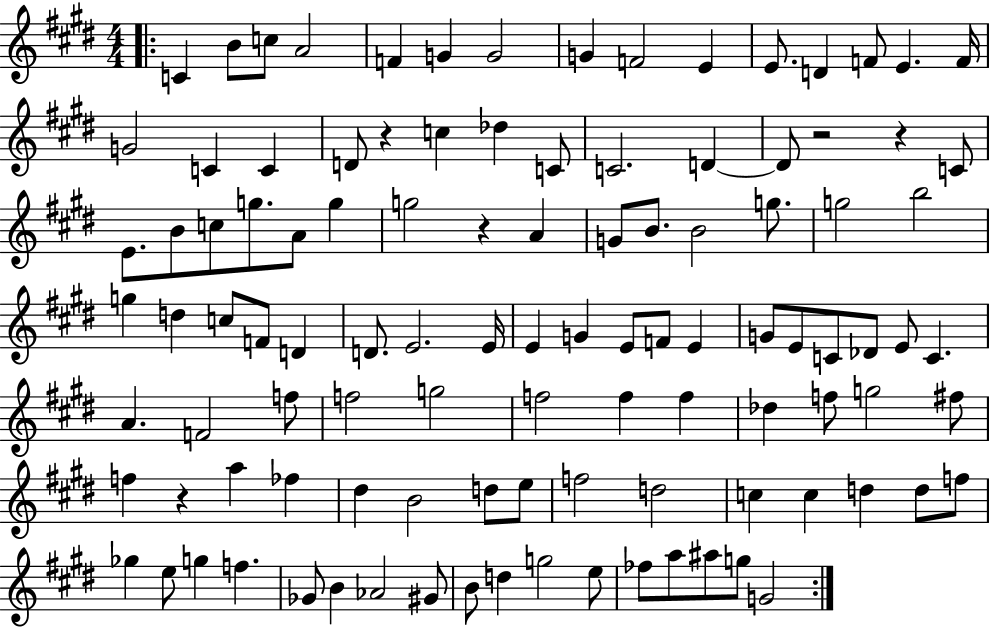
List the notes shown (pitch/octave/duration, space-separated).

C4/q B4/e C5/e A4/h F4/q G4/q G4/h G4/q F4/h E4/q E4/e. D4/q F4/e E4/q. F4/s G4/h C4/q C4/q D4/e R/q C5/q Db5/q C4/e C4/h. D4/q D4/e R/h R/q C4/e E4/e. B4/e C5/e G5/e. A4/e G5/q G5/h R/q A4/q G4/e B4/e. B4/h G5/e. G5/h B5/h G5/q D5/q C5/e F4/e D4/q D4/e. E4/h. E4/s E4/q G4/q E4/e F4/e E4/q G4/e E4/e C4/e Db4/e E4/e C4/q. A4/q. F4/h F5/e F5/h G5/h F5/h F5/q F5/q Db5/q F5/e G5/h F#5/e F5/q R/q A5/q Fb5/q D#5/q B4/h D5/e E5/e F5/h D5/h C5/q C5/q D5/q D5/e F5/e Gb5/q E5/e G5/q F5/q. Gb4/e B4/q Ab4/h G#4/e B4/e D5/q G5/h E5/e Fb5/e A5/e A#5/e G5/e G4/h